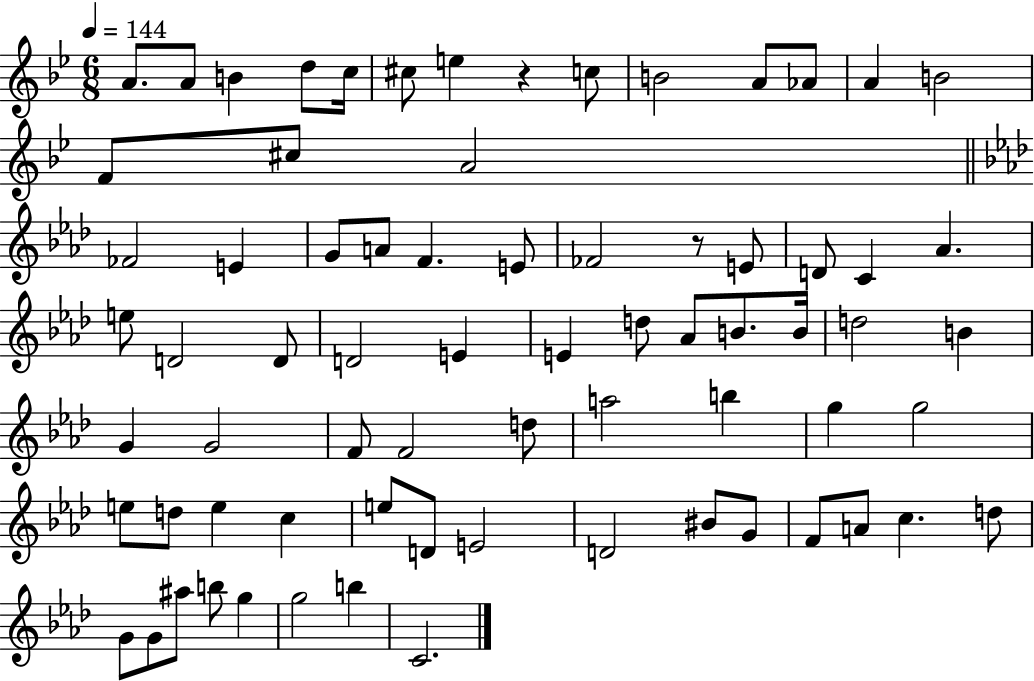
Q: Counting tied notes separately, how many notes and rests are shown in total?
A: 72